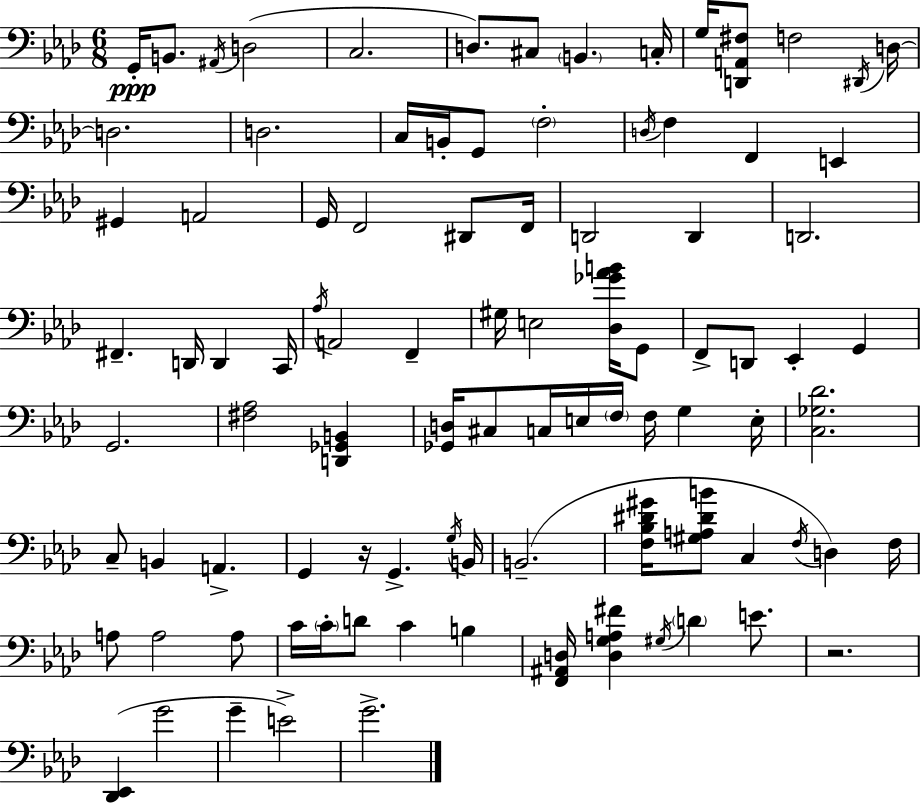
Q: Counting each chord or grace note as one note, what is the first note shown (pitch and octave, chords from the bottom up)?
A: G2